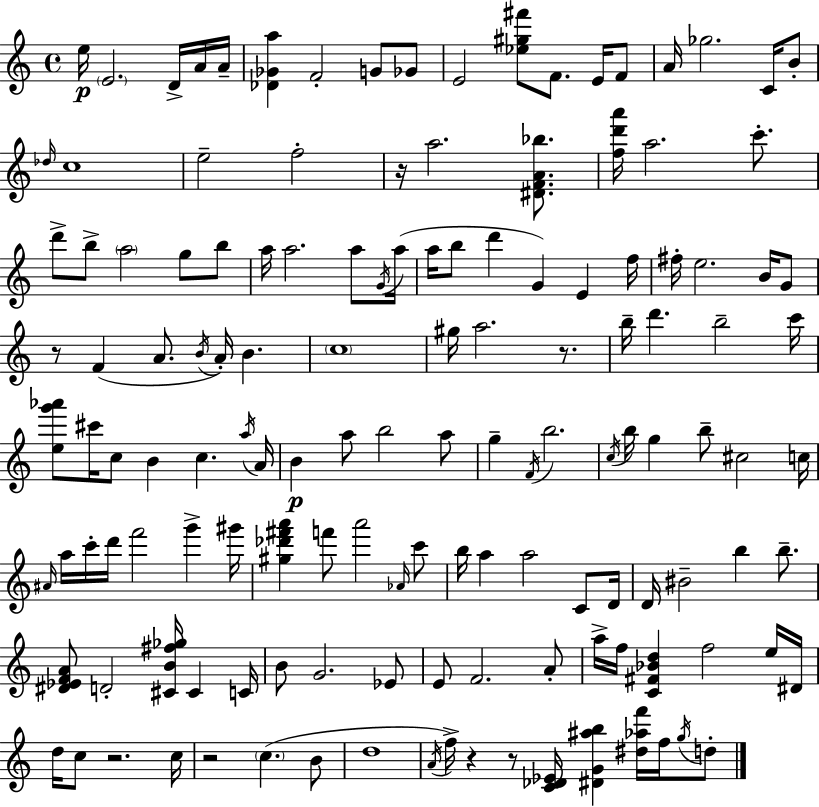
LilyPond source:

{
  \clef treble
  \time 4/4
  \defaultTimeSignature
  \key a \minor
  e''16\p \parenthesize e'2. d'16-> a'16 a'16-- | <des' ges' a''>4 f'2-. g'8 ges'8 | e'2 <ees'' gis'' fis'''>8 f'8. e'16 f'8 | a'16 ges''2. c'16 b'8-. | \break \grace { des''16 } c''1 | e''2-- f''2-. | r16 a''2. <dis' f' a' bes''>8. | <f'' d''' a'''>16 a''2. c'''8.-. | \break d'''8-> b''8-> \parenthesize a''2 g''8 b''8 | a''16 a''2. a''8 \acciaccatura { g'16 } a''16( | a''16 b''8 d'''4 g'4) e'4 f''16 | fis''16-. e''2. b'16 g'8 | \break r8 f'4( a'8. \acciaccatura { b'16 } a'16-.) b'4. | \parenthesize c''1 | gis''16 a''2. r8. | b''16-- d'''4. b''2-- c'''16 | \break <e'' g''' aes'''>8 cis'''16 c''8 b'4 c''4. \acciaccatura { a''16 } a'16 | b'4\p a''8 b''2 a''8 | g''4-- \acciaccatura { f'16 } b''2. | \acciaccatura { c''16 } b''16 g''4 b''8-- cis''2 c''16 | \break \grace { ais'16 } a''16 c'''16-. d'''16 f'''2 g'''4-> gis'''16 | <gis'' des''' fis''' a'''>4 f'''8 a'''2 \grace { aes'16 } c'''8 | b''16 a''4 a''2 c'8 d'16 | d'16 bis'2-- b''4 b''8.-- | \break <dis' ees' f' a'>8 d'2-. <cis' b' fis'' ges''>16 cis'4 c'16 | b'8 g'2. ees'8 | e'8 f'2. a'8-. | a''16-> f''16 <c' fis' bes' d''>4 f''2 e''16 dis'16 | \break d''16 c''8 r2. c''16 | r2 \parenthesize c''4.( b'8 | d''1 | \acciaccatura { a'16 } f''16->) r4 r8 <c' des' ees'>16 <dis' g' ais'' b''>4 <dis'' aes'' f'''>16 f''16 \acciaccatura { g''16 } d''8-. | \break \bar "|."
}